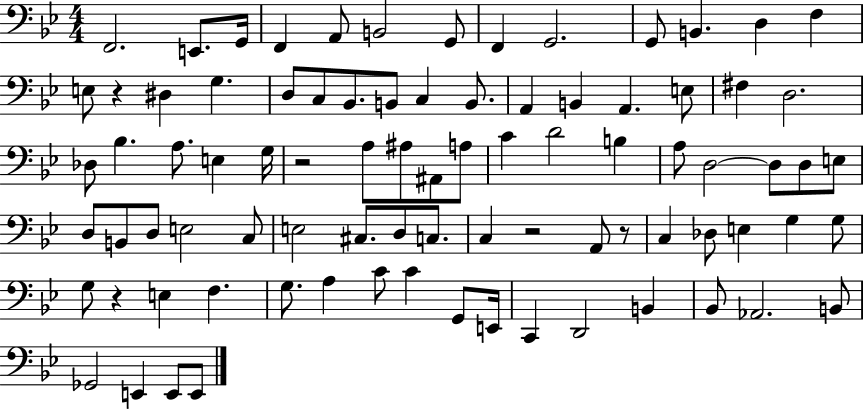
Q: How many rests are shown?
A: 5